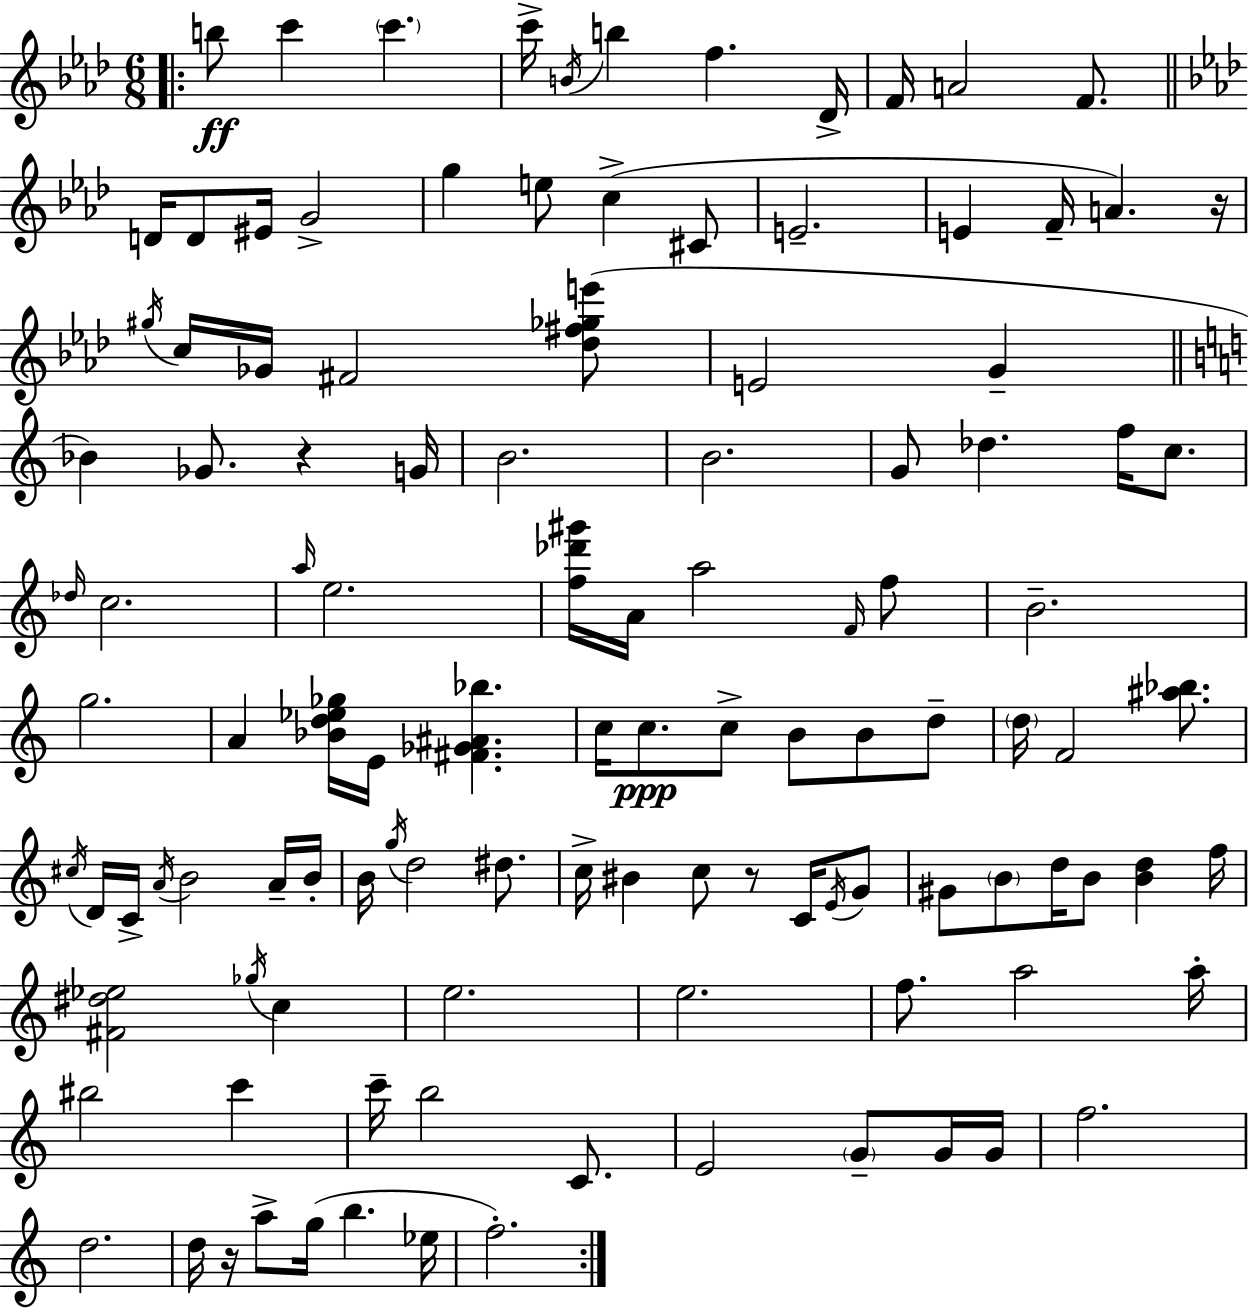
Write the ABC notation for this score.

X:1
T:
M:6/8
L:1/8
K:Fm
|: !ff!=b c'2 c'3 | !accent!c'/2 {/=B/2} =b2 f3 !accent!D/2 | F/2 =A4 F3/2 ||
K:Fm
=D/2 =D ^E/2 !accent!G4 | g2 =e (!accent!c2 ^C | !tenuto!=E6 | =E2 !tenuto!F/2 =A3) z/2 |
{/^g/2} c/2 _G/2 ^F4 ([d^f_g=e'] | =E4 !tenuto!G2 ||
K:C
_B2) _G3/2 z2 =G/2 | B6 | B6 | G _d3 f/2 c3/2 |
{_d/2} c6 | {a/2} e6 | [f_d'^g']/2 A/2 a4 {F/2} f | !tenuto!B6 |
g6 | A2 [_Bd_e_g]/2 =E/2 [^F_G^A_b]3 | c/2 !ppp!c3/2 !accent!c B B !tenuto!d | d/2 F4 [^a_b]3/2 |
{/^c/2} D/2 !accent!=C/2 {/A/2} B4 !tenuto!A/2 .B/2 | B/2 {/g/2} d4 ^d3/2 | !accent!c/2 ^B2 c z C/2 {/E/2} G | ^G B d/2 B [Bd]2 f/2 |
[^F^d_e]4 {/_g/2} c2 | e6 | e6 | f3/2 a4 .a/2 |
^b4 c'2 | !tenuto!c'/2 b4 C3/2 | E4 !tenuto!G G/2 G/2 | f6 |
d6 | d/2 z/2 !accent!a (g/2 b3 _e/2 | .f6) :|